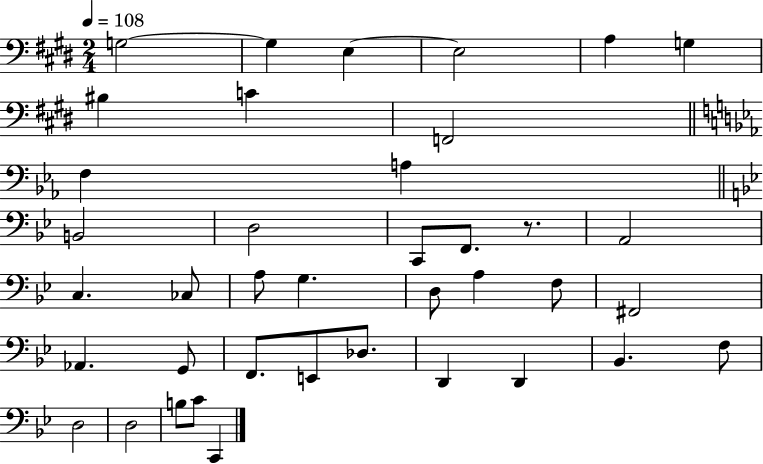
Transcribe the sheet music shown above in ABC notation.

X:1
T:
M:2/4
L:1/8
Q:1/4=108
K:E clef=bass
=G,4- | =G,2 E,2- | E,4 | A,2 =G,2 |
^B,2 =C2 | =F,,4 ||
K:Eb clef=bass
F,2 =A,2 ||
K:Bb clef=bass
=B,,4 | D,4 | C,, F,,3/2 z3/2 | A,,4 |
C,3 _C, | A, G,3 | D, A,2 F, | ^F,,4 |
_A,,3 G,, | F,,3/2 =E,, _D,3/2 | D,,2 D,,2 | B,,3 F, |
D,4 | D,4 | =B, C C,,2 |]